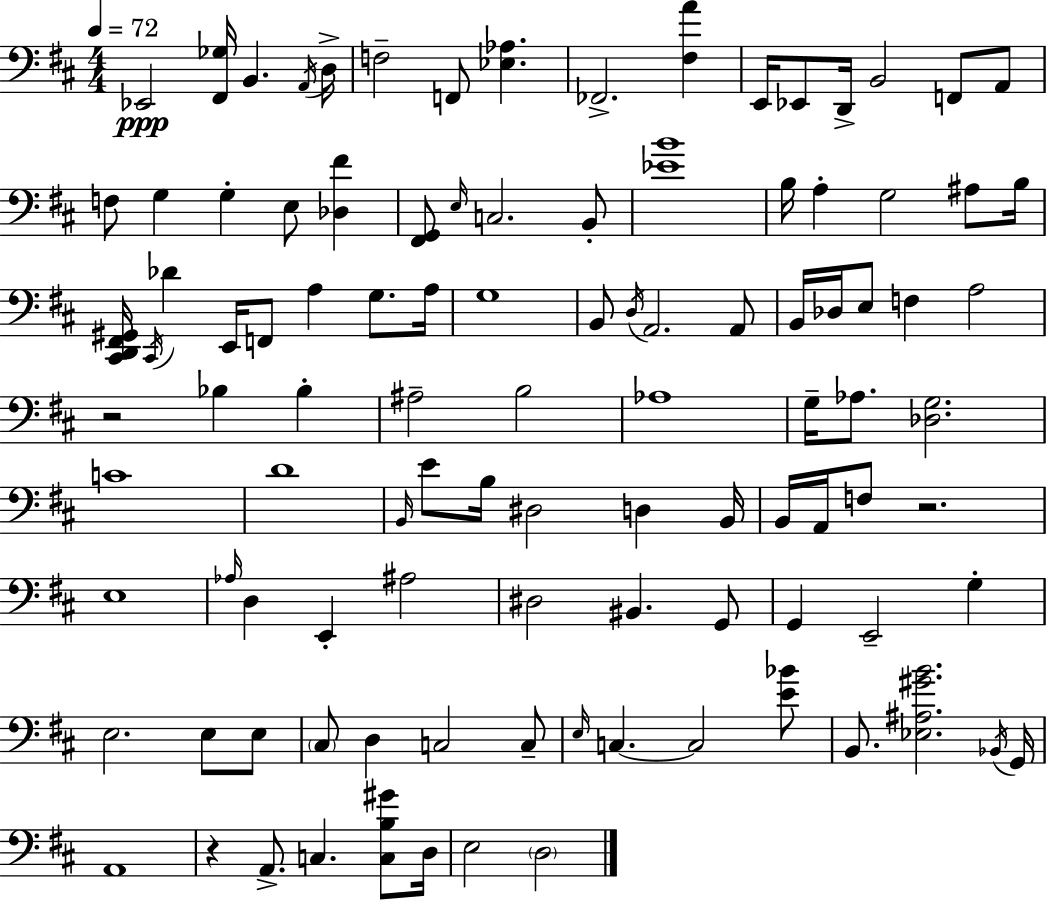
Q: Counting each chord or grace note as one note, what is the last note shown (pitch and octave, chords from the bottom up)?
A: D3